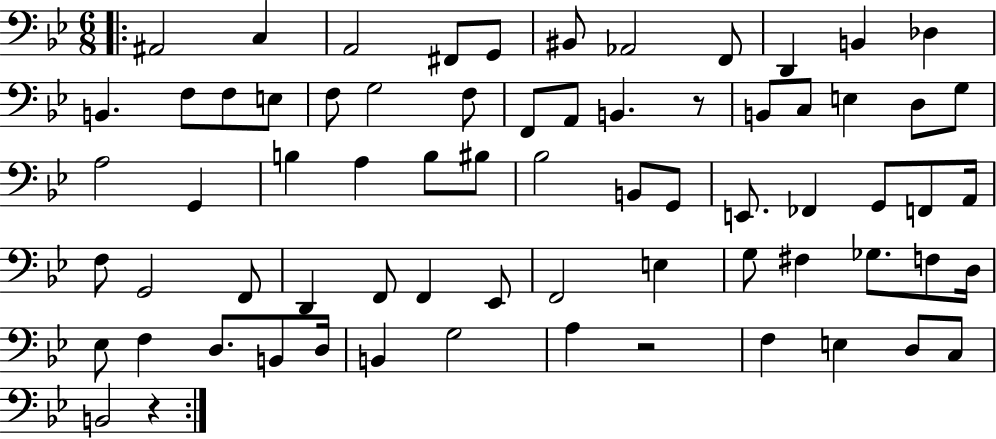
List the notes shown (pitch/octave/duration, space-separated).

A#2/h C3/q A2/h F#2/e G2/e B#2/e Ab2/h F2/e D2/q B2/q Db3/q B2/q. F3/e F3/e E3/e F3/e G3/h F3/e F2/e A2/e B2/q. R/e B2/e C3/e E3/q D3/e G3/e A3/h G2/q B3/q A3/q B3/e B#3/e Bb3/h B2/e G2/e E2/e. Fb2/q G2/e F2/e A2/s F3/e G2/h F2/e D2/q F2/e F2/q Eb2/e F2/h E3/q G3/e F#3/q Gb3/e. F3/e D3/s Eb3/e F3/q D3/e. B2/e D3/s B2/q G3/h A3/q R/h F3/q E3/q D3/e C3/e B2/h R/q